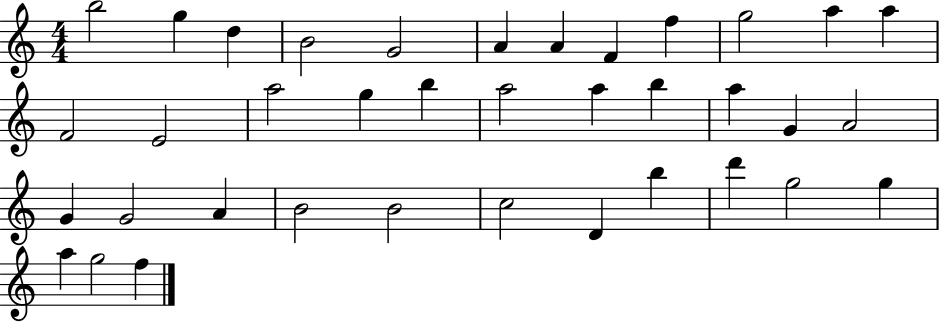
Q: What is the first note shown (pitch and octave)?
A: B5